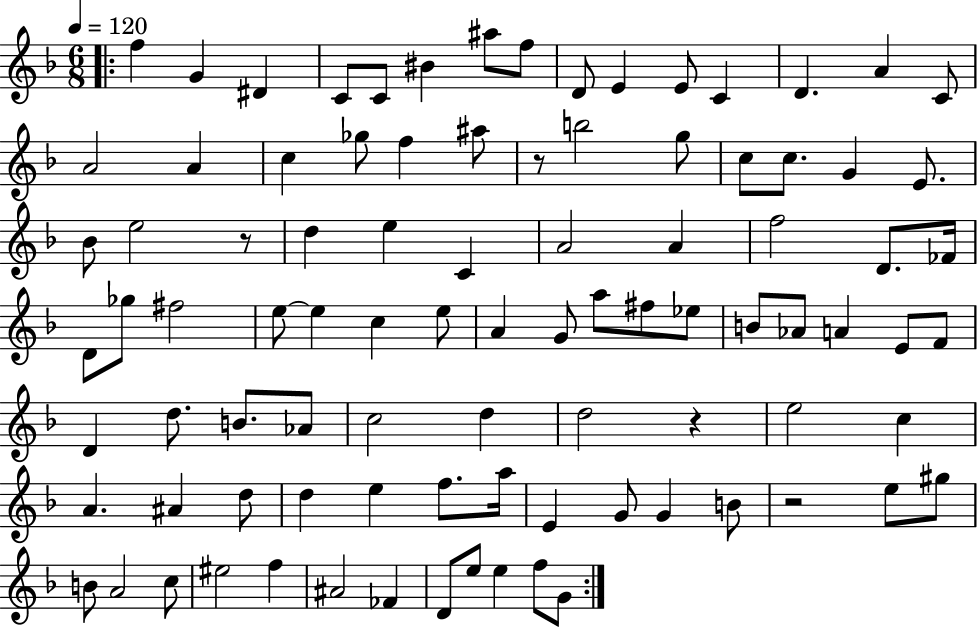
F5/q G4/q D#4/q C4/e C4/e B#4/q A#5/e F5/e D4/e E4/q E4/e C4/q D4/q. A4/q C4/e A4/h A4/q C5/q Gb5/e F5/q A#5/e R/e B5/h G5/e C5/e C5/e. G4/q E4/e. Bb4/e E5/h R/e D5/q E5/q C4/q A4/h A4/q F5/h D4/e. Fb4/s D4/e Gb5/e F#5/h E5/e E5/q C5/q E5/e A4/q G4/e A5/e F#5/e Eb5/e B4/e Ab4/e A4/q E4/e F4/e D4/q D5/e. B4/e. Ab4/e C5/h D5/q D5/h R/q E5/h C5/q A4/q. A#4/q D5/e D5/q E5/q F5/e. A5/s E4/q G4/e G4/q B4/e R/h E5/e G#5/e B4/e A4/h C5/e E#5/h F5/q A#4/h Fb4/q D4/e E5/e E5/q F5/e G4/e